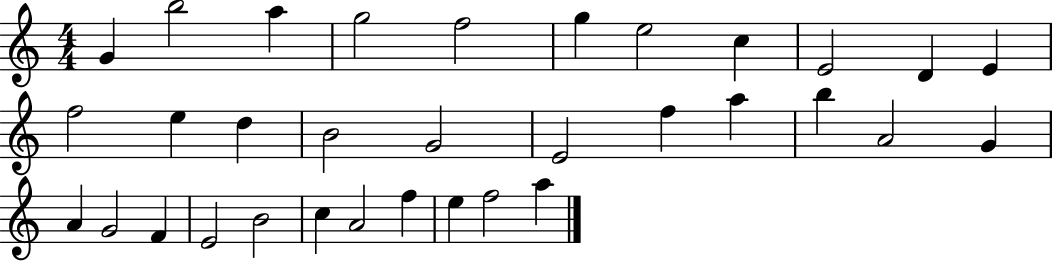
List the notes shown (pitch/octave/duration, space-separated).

G4/q B5/h A5/q G5/h F5/h G5/q E5/h C5/q E4/h D4/q E4/q F5/h E5/q D5/q B4/h G4/h E4/h F5/q A5/q B5/q A4/h G4/q A4/q G4/h F4/q E4/h B4/h C5/q A4/h F5/q E5/q F5/h A5/q